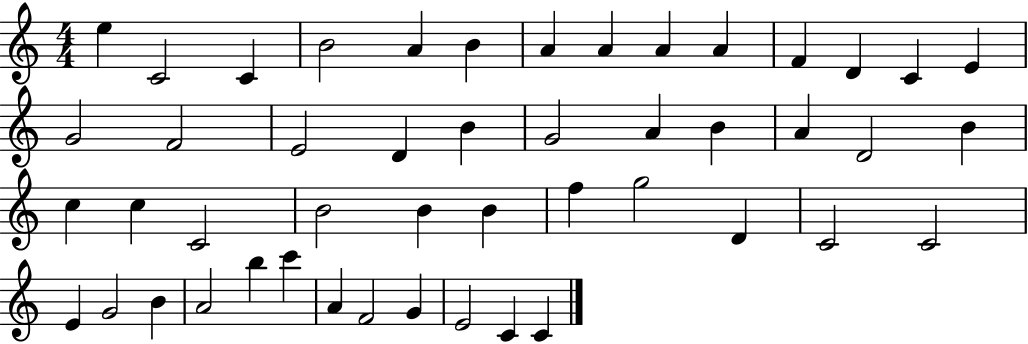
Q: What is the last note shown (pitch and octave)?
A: C4